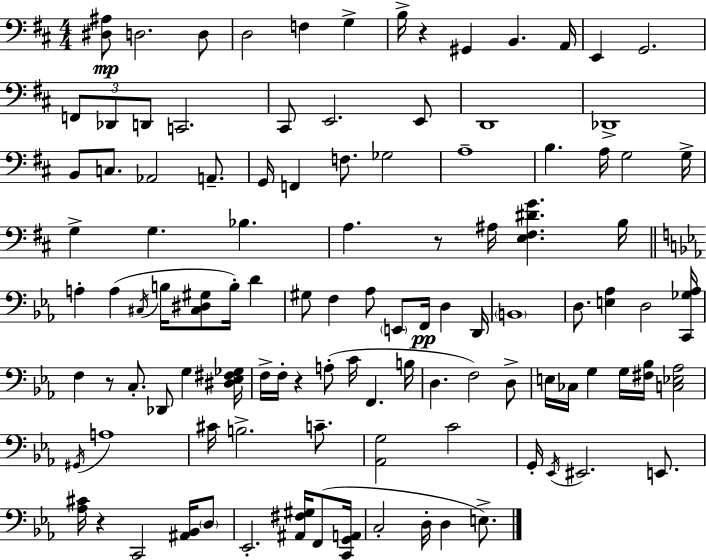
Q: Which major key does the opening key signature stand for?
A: D major